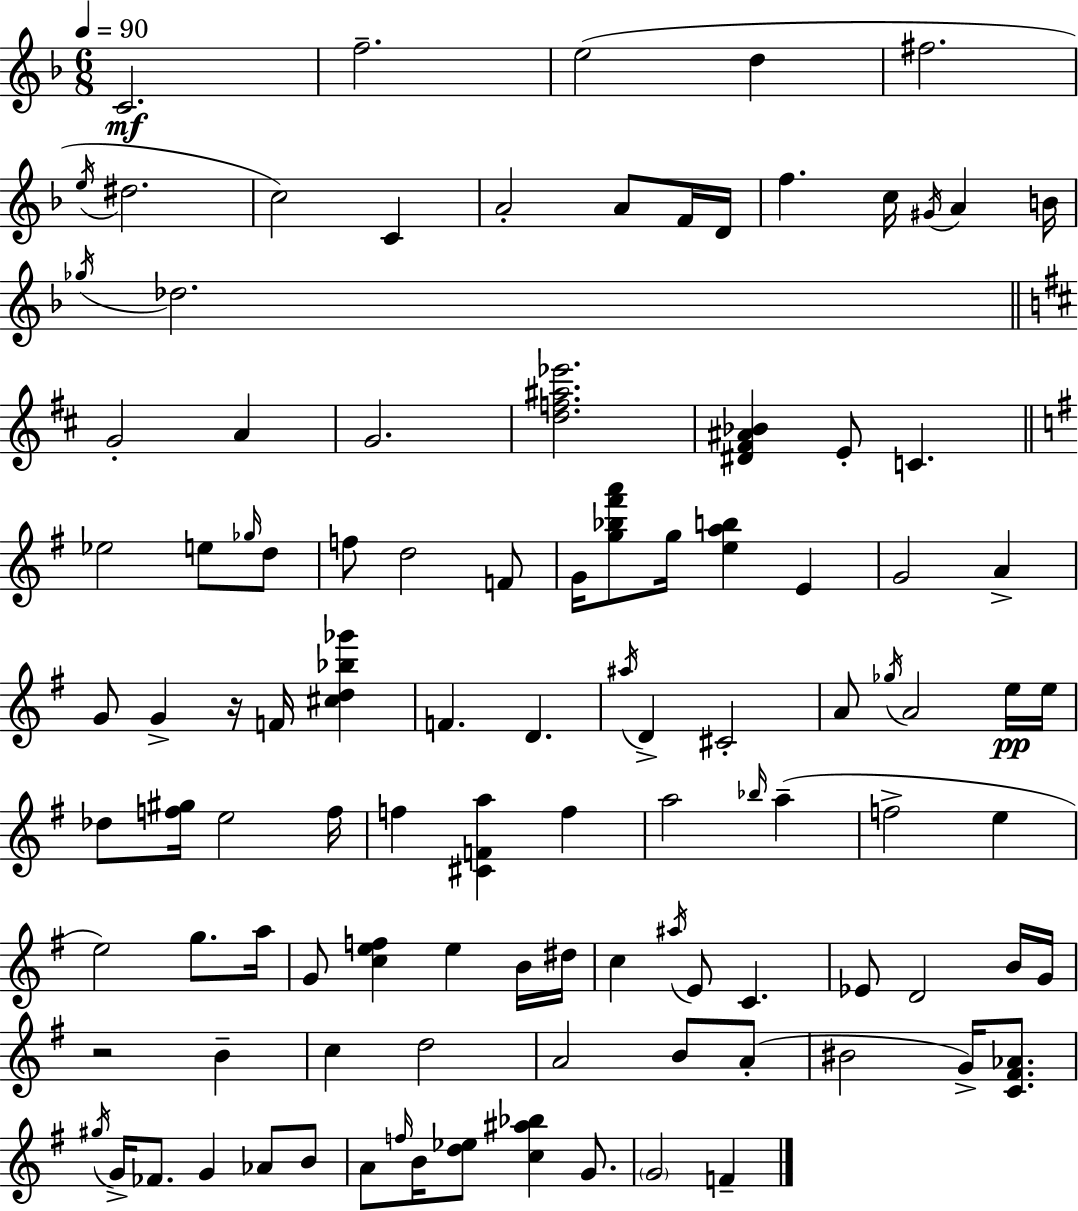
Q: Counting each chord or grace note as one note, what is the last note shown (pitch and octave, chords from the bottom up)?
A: F4